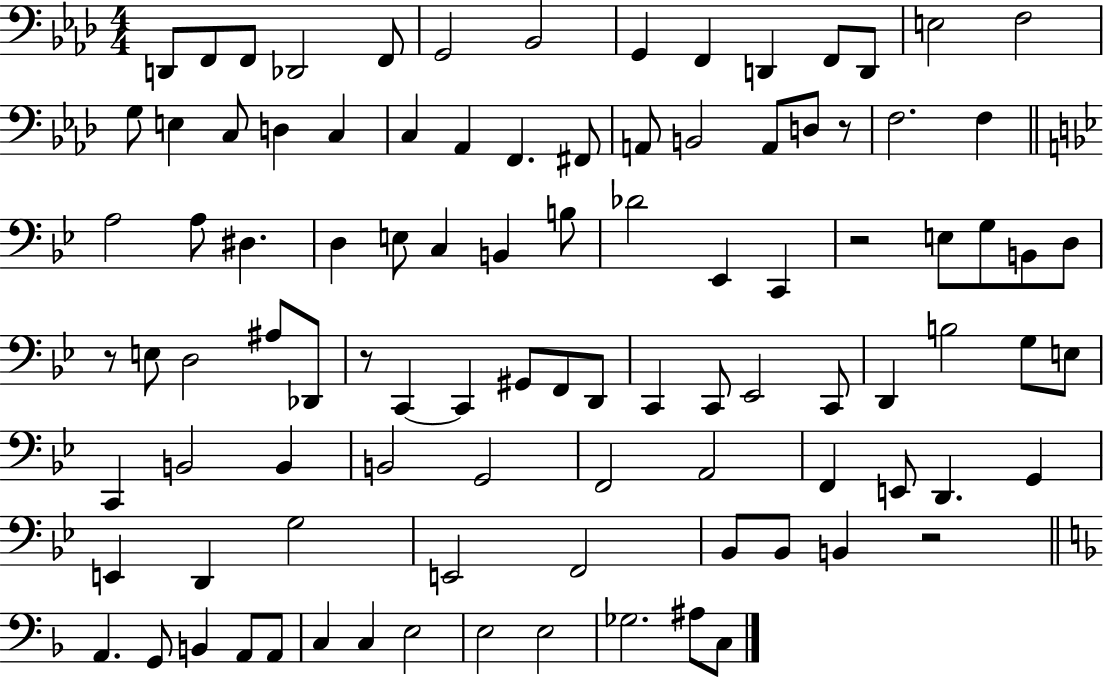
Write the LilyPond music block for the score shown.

{
  \clef bass
  \numericTimeSignature
  \time 4/4
  \key aes \major
  d,8 f,8 f,8 des,2 f,8 | g,2 bes,2 | g,4 f,4 d,4 f,8 d,8 | e2 f2 | \break g8 e4 c8 d4 c4 | c4 aes,4 f,4. fis,8 | a,8 b,2 a,8 d8 r8 | f2. f4 | \break \bar "||" \break \key bes \major a2 a8 dis4. | d4 e8 c4 b,4 b8 | des'2 ees,4 c,4 | r2 e8 g8 b,8 d8 | \break r8 e8 d2 ais8 des,8 | r8 c,4~ c,4 gis,8 f,8 d,8 | c,4 c,8 ees,2 c,8 | d,4 b2 g8 e8 | \break c,4 b,2 b,4 | b,2 g,2 | f,2 a,2 | f,4 e,8 d,4. g,4 | \break e,4 d,4 g2 | e,2 f,2 | bes,8 bes,8 b,4 r2 | \bar "||" \break \key f \major a,4. g,8 b,4 a,8 a,8 | c4 c4 e2 | e2 e2 | ges2. ais8 c8 | \break \bar "|."
}